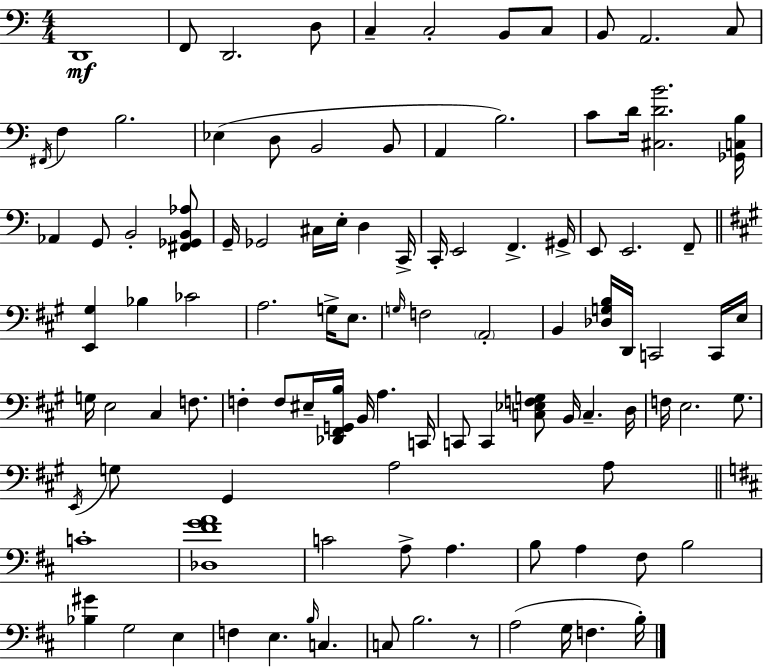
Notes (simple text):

D2/w F2/e D2/h. D3/e C3/q C3/h B2/e C3/e B2/e A2/h. C3/e {F#2/s} F3/q B3/h. Eb3/q D3/e B2/h B2/e A2/q B3/h. C4/e D4/s [C#3,D4,B4]/h. [Gb2,C3,B3]/s Ab2/q G2/e B2/h [F#2,Gb2,B2,Ab3]/e G2/s Gb2/h C#3/s E3/s D3/q C2/s C2/s E2/h F2/q. G#2/s E2/e E2/h. F2/e [E2,G#3]/q Bb3/q Cb4/h A3/h. G3/s E3/e. {G3/s} F3/h A2/h B2/q [Db3,G3,B3]/s D2/s C2/h C2/s E3/s G3/s E3/h C#3/q F3/e. F3/q F3/e E#3/s [Db2,F#2,G2,B3]/s B2/s A3/q. C2/s C2/e C2/q [C3,Eb3,F3,G3]/e B2/s C3/q. D3/s F3/s E3/h. G#3/e. {E2/s} G3/e G#2/q A3/h A3/e C4/w [Db3,F#4,G4,A4]/w C4/h A3/e A3/q. B3/e A3/q F#3/e B3/h [Bb3,G#4]/q G3/h E3/q F3/q E3/q. {B3/s} C3/q. C3/e B3/h. R/e A3/h G3/s F3/q. B3/s